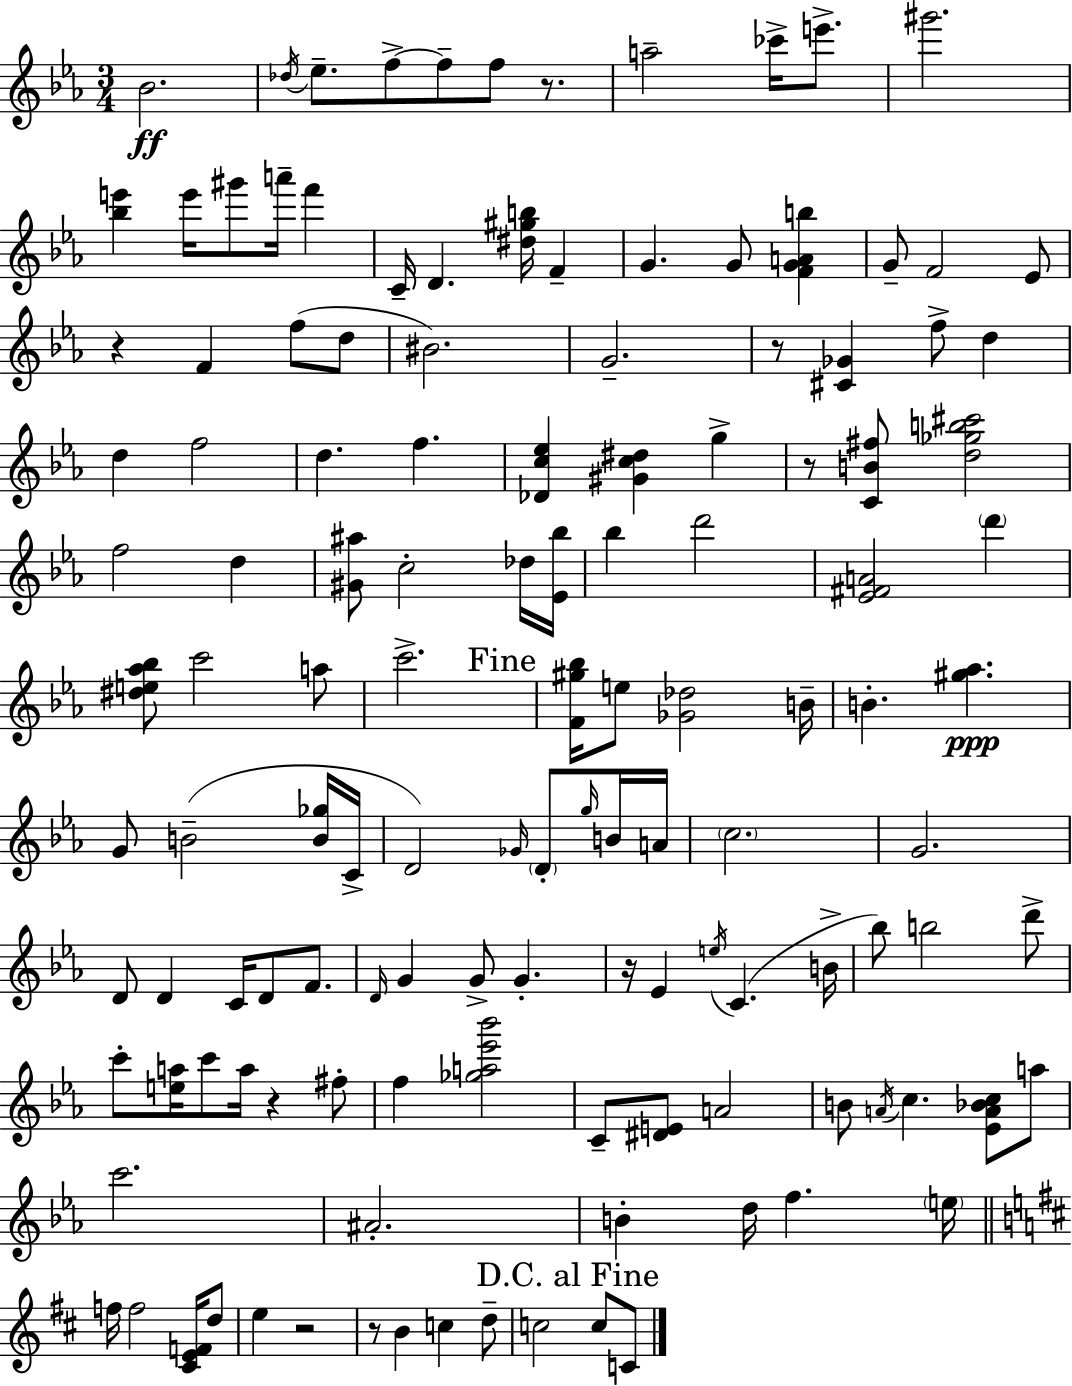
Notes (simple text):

Bb4/h. {Db5/s} Eb5/e. F5/e F5/e F5/e R/e. A5/h Cb6/s E6/e. G#6/h. [Bb5,E6]/q E6/s G#6/e A6/s F6/q C4/s D4/q. [D#5,G#5,B5]/s F4/q G4/q. G4/e [F4,G4,A4,B5]/q G4/e F4/h Eb4/e R/q F4/q F5/e D5/e B#4/h. G4/h. R/e [C#4,Gb4]/q F5/e D5/q D5/q F5/h D5/q. F5/q. [Db4,C5,Eb5]/q [G#4,C5,D#5]/q G5/q R/e [C4,B4,F#5]/e [D5,Gb5,B5,C#6]/h F5/h D5/q [G#4,A#5]/e C5/h Db5/s [Eb4,Bb5]/s Bb5/q D6/h [Eb4,F#4,A4]/h D6/q [D#5,E5,Ab5,Bb5]/e C6/h A5/e C6/h. [F4,G#5,Bb5]/s E5/e [Gb4,Db5]/h B4/s B4/q. [G#5,Ab5]/q. G4/e B4/h [B4,Gb5]/s C4/s D4/h {Gb4/s} D4/e {G5/s} B4/s A4/s C5/h. G4/h. D4/e D4/q C4/s D4/e F4/e. {D4/s} G4/q G4/e G4/q. R/s Eb4/q {E5/s} C4/q. B4/s Bb5/e B5/h D6/e C6/e [E5,A5]/s C6/e A5/s R/q F#5/e F5/q [Gb5,A5,Eb6,Bb6]/h C4/e [D#4,E4]/e A4/h B4/e {A4/s} C5/q. [Eb4,A4,Bb4,C5]/e A5/e C6/h. A#4/h. B4/q D5/s F5/q. E5/s F5/s F5/h [C#4,E4,F4]/s D5/e E5/q R/h R/e B4/q C5/q D5/e C5/h C5/e C4/e